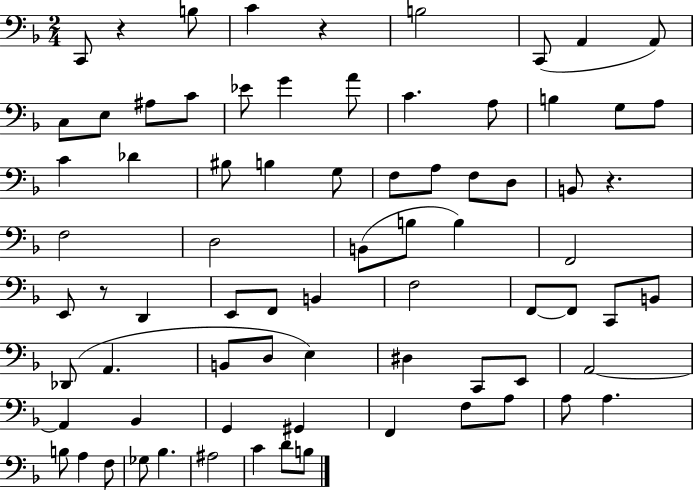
X:1
T:
M:2/4
L:1/8
K:F clef=bass
C,, z2 =B, | C2 z2 | =B,4 | (C,, A,,2 A,,) |
C, E, ^A, C | _E G2 A | C3 A, | =B,2 G, A, |
C2 _D2 | ^B, =B,2 G, | F, A, F, D, | =B,, z3 |
F,4 | D,4 | (=B,, =B, =B,2) | F,,4 |
E,, z D,,2 | E,, F,, =B,,2 | F,4 | F,,- F,, C,, =B,, |
(_D,, A,,3 | =B,, D, E,2) | ^D,2 C,, E,, | A,,4- |
A,,2 B,,2 | G,,2 ^G,,2 | F,,2 F, A, | A, A,3 |
=B, A,2 F, | _G, B,3 | ^A,4 | C2 D =B, |]